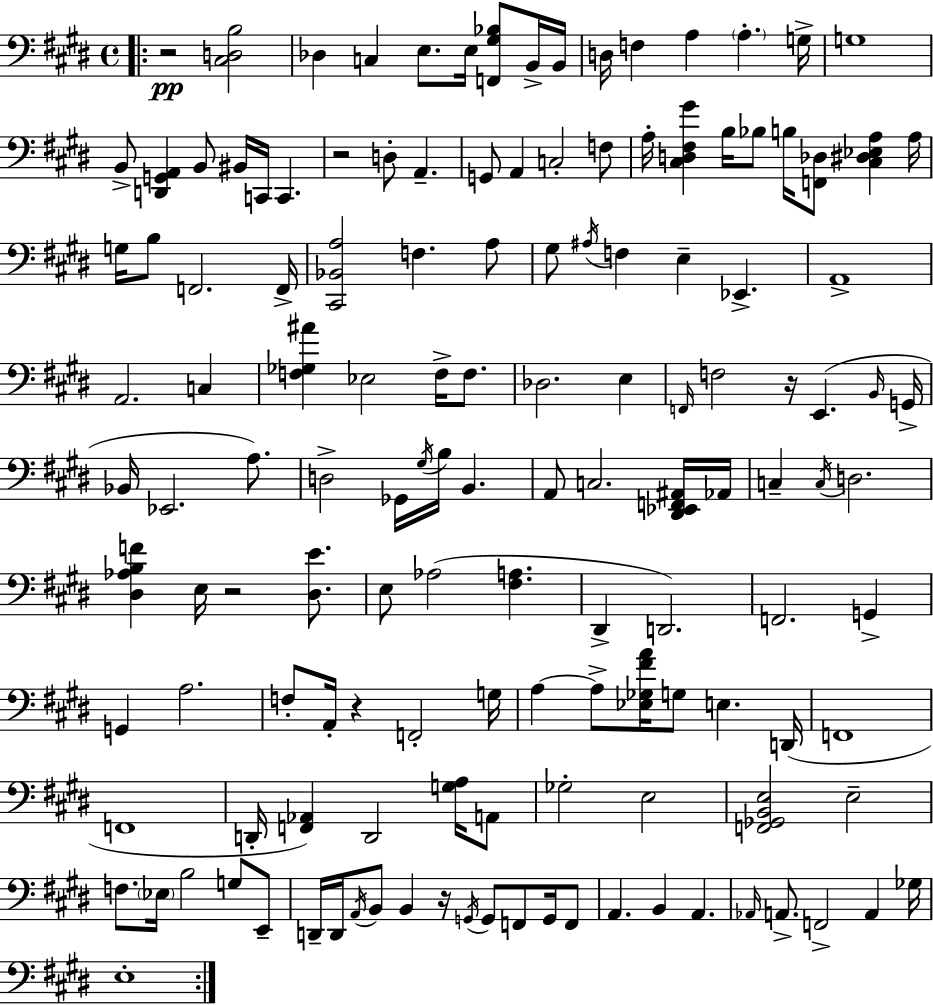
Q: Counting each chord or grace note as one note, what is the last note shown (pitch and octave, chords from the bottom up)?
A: E3